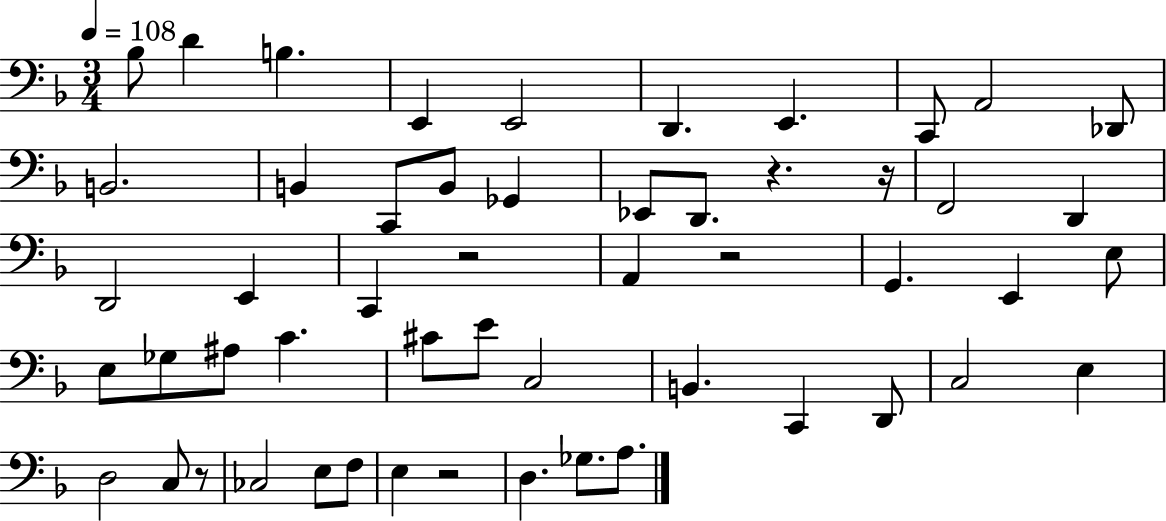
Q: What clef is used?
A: bass